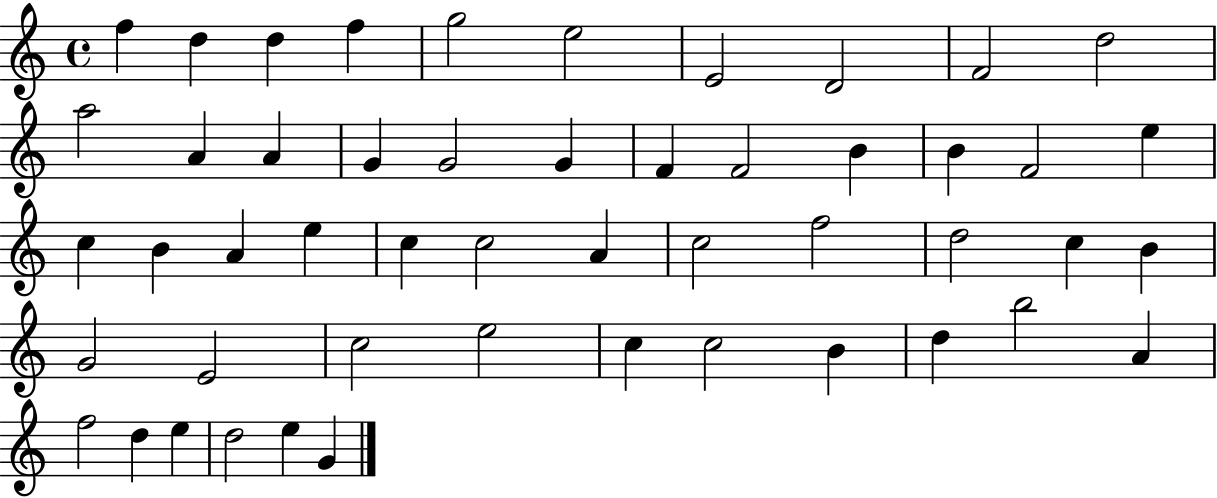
F5/q D5/q D5/q F5/q G5/h E5/h E4/h D4/h F4/h D5/h A5/h A4/q A4/q G4/q G4/h G4/q F4/q F4/h B4/q B4/q F4/h E5/q C5/q B4/q A4/q E5/q C5/q C5/h A4/q C5/h F5/h D5/h C5/q B4/q G4/h E4/h C5/h E5/h C5/q C5/h B4/q D5/q B5/h A4/q F5/h D5/q E5/q D5/h E5/q G4/q